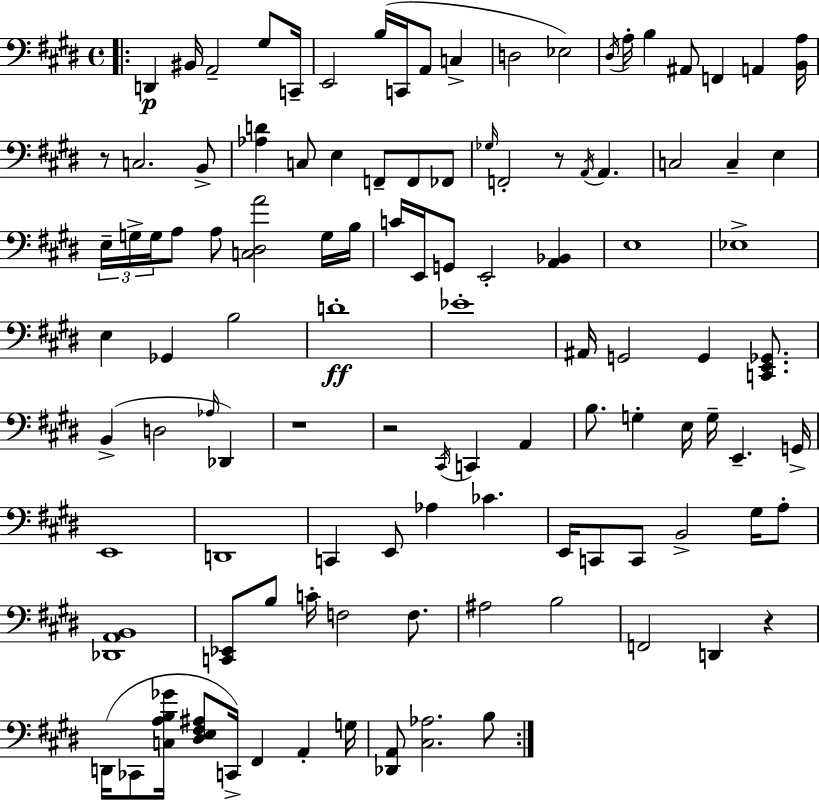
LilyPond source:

{
  \clef bass
  \time 4/4
  \defaultTimeSignature
  \key e \major
  \repeat volta 2 { \bar ".|:" d,4\p bis,16 a,2-- gis8 c,16-- | e,2 b16( c,16 a,8 c4-> | d2 ees2) | \acciaccatura { dis16 } a16-. b4 ais,8 f,4 a,4 <b, a>16 | \break r8 c2. b,8-> | <aes d'>4 c8 e4 f,8-- f,8 fes,8 | \grace { ges16 } f,2-. r8 \acciaccatura { a,16 } a,4. | c2 c4-- e4 | \break \tuplet 3/2 { e16-- g16-> g16 } a8 a8 <c dis a'>2 g16 b16 | c'16 e,16 g,8 e,2-. <a, bes,>4 | e1 | ees1-> | \break e4 ges,4 b2 | d'1-.\ff | ees'1-. | ais,16 g,2 g,4 <c, e, ges,>8. | \break b,4->( d2 \grace { aes16 }) des,4 | r1 | r2 \acciaccatura { cis,16 } c,4 a,4 | b8. g4-. e16 g16-- e,4.-- g,16-> | \break e,1 | d,1 | c,4 e,8 aes4 ces'4. | e,16 c,8 c,8 b,2-> gis16 a8-. | \break <des, a, b,>1 | <c, ees,>8 b8 c'16-. f2 f8. | ais2 b2 | f,2 d,4 r4 | \break d,16( ces,8 <c a b ges'>16 <dis e fis ais>8 c,16->) fis,4 a,4-. g16 | <des, a,>8 <cis aes>2. b8 | }
}